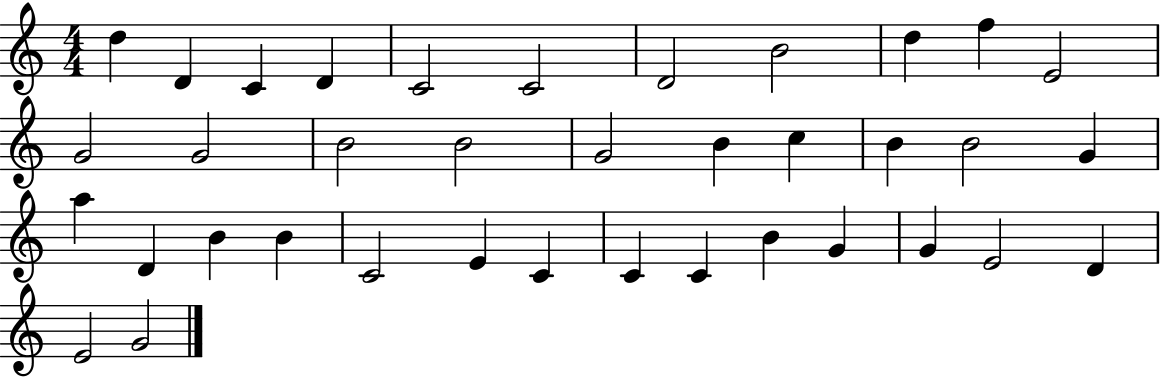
X:1
T:
M:4/4
L:1/8
K:C
d2 D2 C2 D2 | C4 C4 | D4 B4 | d2 f2 E4 |
G4 G4 | B4 B4 | G4 B2 c2 | B2 B4 G2 |
a2 D2 B2 B2 | C4 E2 C2 | C2 C2 B2 G2 | G2 E4 D2 |
E4 G4 |]